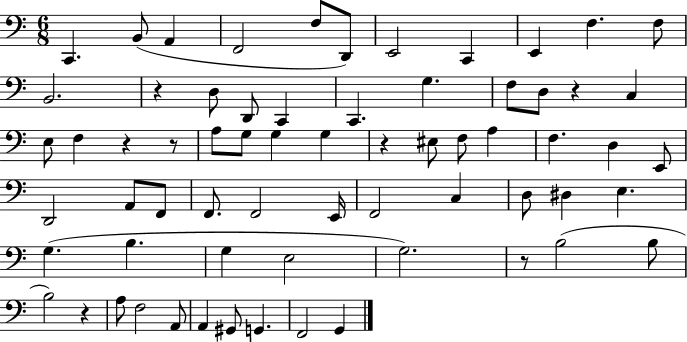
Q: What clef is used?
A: bass